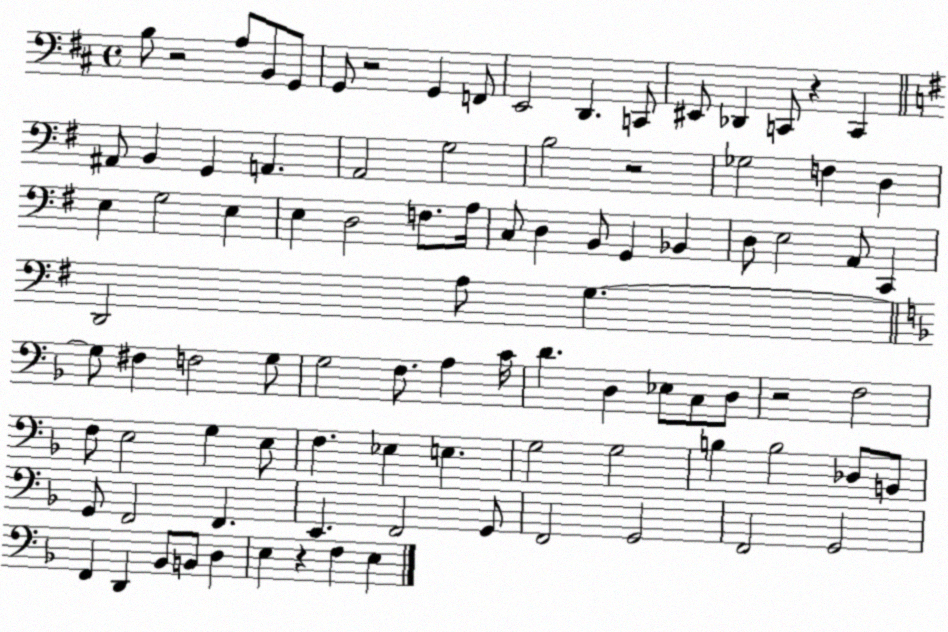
X:1
T:
M:C
L:1/8
K:D clef=bass
B, z4 A, B,, G,, | G,, z4 G,,2 =F,, | E,,4 D,,3 =C,, | ^E,, _D,,2 =C,, z2 =C,,2 ||
K:Em clef=bass
^A,, B,,2 G,,2 =A,,3 | A,,4 G,4 | B,4 z4 | _G,4 =F,2 D,2 |
E,2 G,4 E,2 | E,2 D,4 =F,3/2 A,/2 | C, D,2 B,, G,,2 _B,,2 | D, E,4 A,, C,,2 |
D,,4 A, G,3- ||
K:F clef=bass
G, ^F,2 =F,4 G, | G,4 F,3/2 A,2 C/2 | D3 D,2 _E, C, D, | z4 F,4 |
F, E,4 G,2 E, | F,3 _E,2 =E,3 | G,4 G,4 | =B,2 =B,4 _D, =B,, |
G,, F,,4 F,,3 | E,,3 F,,4 G,, | F,,4 G,,4 | F,,4 G,,4 |
F,,2 D,,2 B,, =B,, D,2 | E,2 z2 F,2 E,2 |]